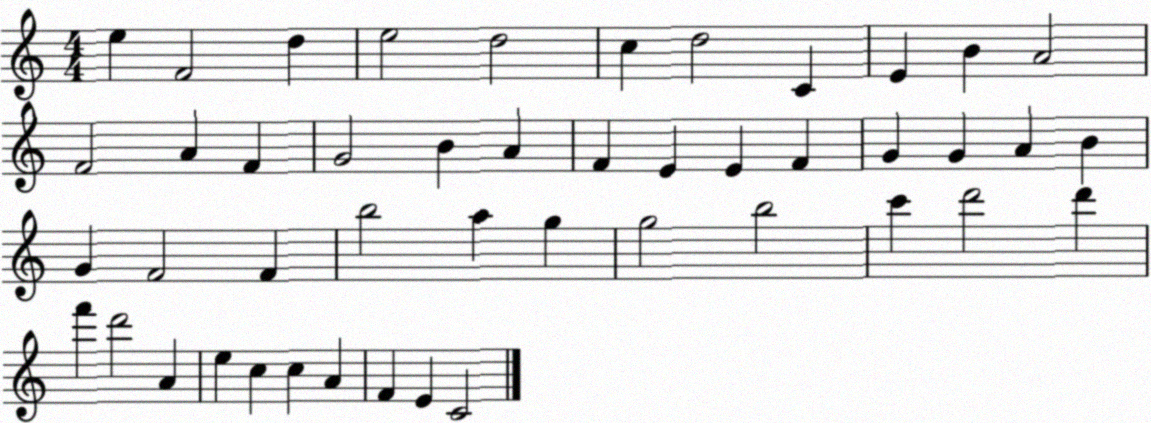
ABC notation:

X:1
T:
M:4/4
L:1/8
K:C
e2 F4 d2 | e4 d4 | c2 d4 C2 | E2 B2 A4 |
F4 A2 F2 | G4 B2 A2 | F2 E2 E2 F2 | G2 G2 A2 B2 |
G2 F4 F2 | b4 a2 g2 | g4 b4 | c'2 d'4 d'2 |
f'2 d'4 A2 | e2 c2 c2 A2 | F2 E2 C4 |]